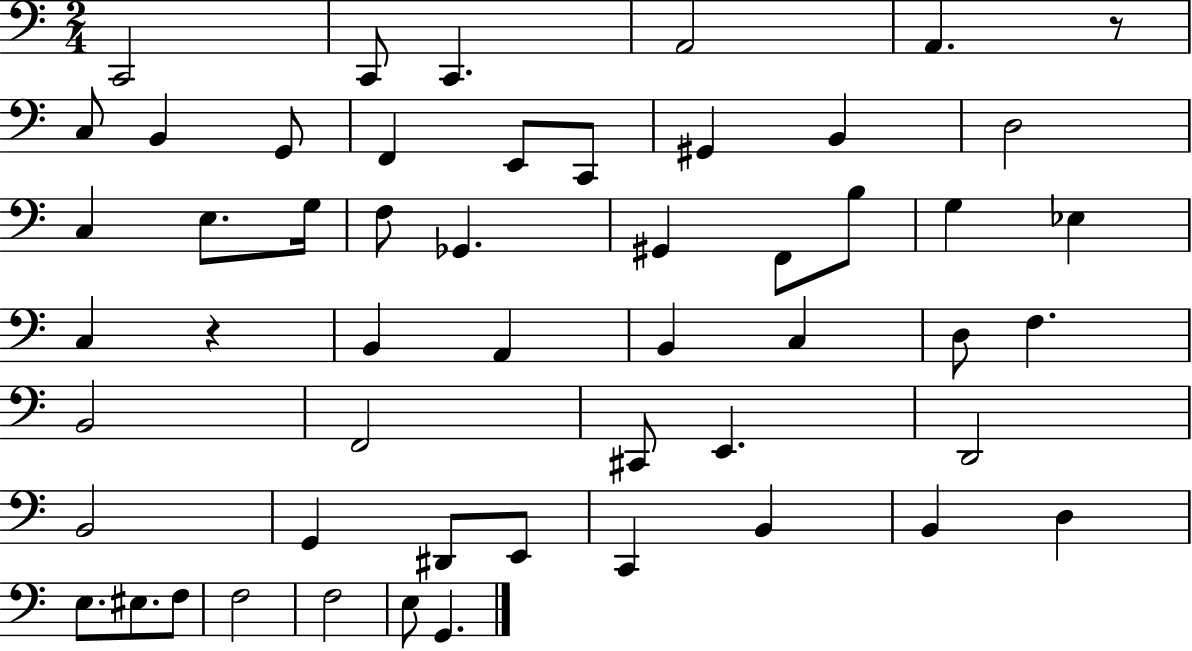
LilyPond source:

{
  \clef bass
  \numericTimeSignature
  \time 2/4
  \key c \major
  c,2 | c,8 c,4. | a,2 | a,4. r8 | \break c8 b,4 g,8 | f,4 e,8 c,8 | gis,4 b,4 | d2 | \break c4 e8. g16 | f8 ges,4. | gis,4 f,8 b8 | g4 ees4 | \break c4 r4 | b,4 a,4 | b,4 c4 | d8 f4. | \break b,2 | f,2 | cis,8 e,4. | d,2 | \break b,2 | g,4 dis,8 e,8 | c,4 b,4 | b,4 d4 | \break e8. eis8. f8 | f2 | f2 | e8 g,4. | \break \bar "|."
}